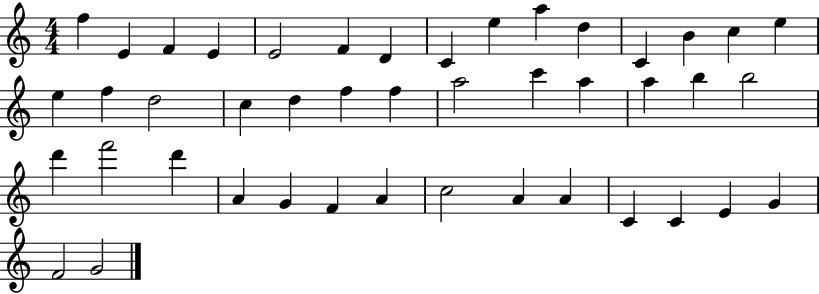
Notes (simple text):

F5/q E4/q F4/q E4/q E4/h F4/q D4/q C4/q E5/q A5/q D5/q C4/q B4/q C5/q E5/q E5/q F5/q D5/h C5/q D5/q F5/q F5/q A5/h C6/q A5/q A5/q B5/q B5/h D6/q F6/h D6/q A4/q G4/q F4/q A4/q C5/h A4/q A4/q C4/q C4/q E4/q G4/q F4/h G4/h